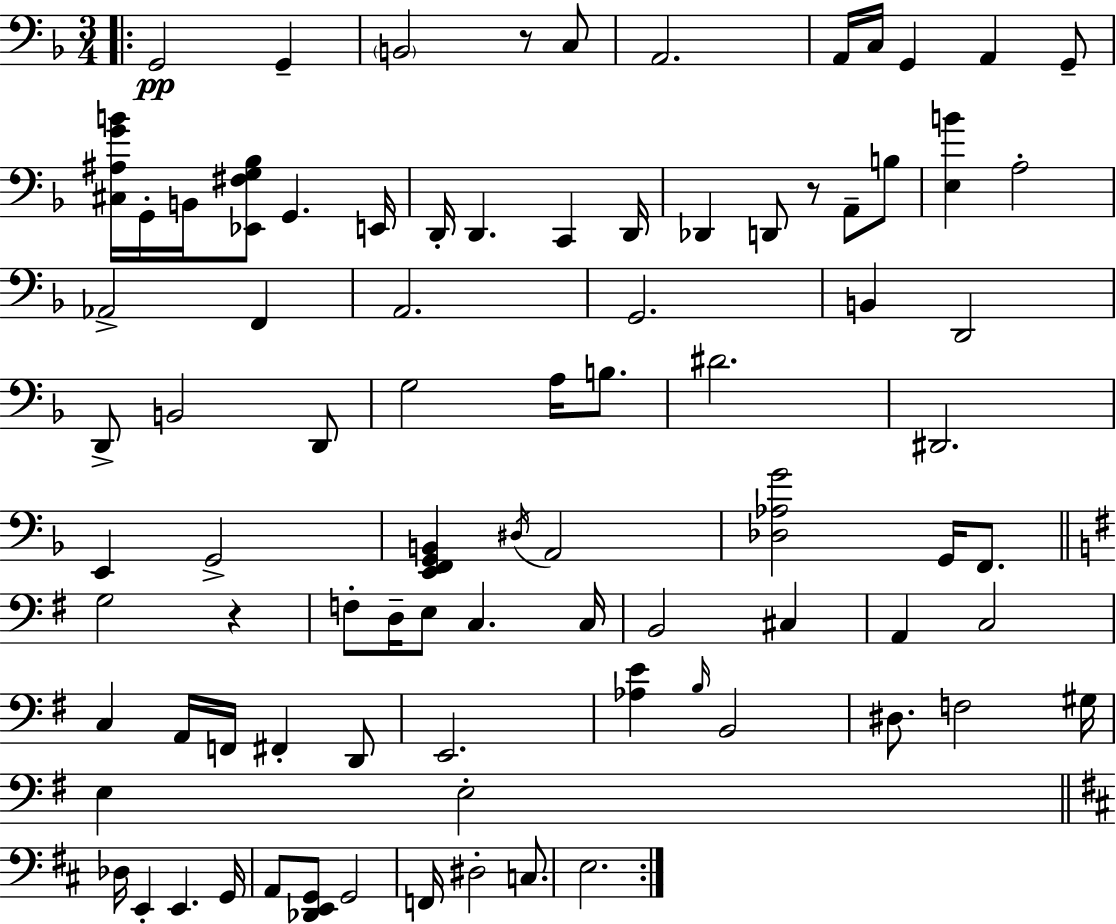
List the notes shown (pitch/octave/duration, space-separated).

G2/h G2/q B2/h R/e C3/e A2/h. A2/s C3/s G2/q A2/q G2/e [C#3,A#3,G4,B4]/s G2/s B2/s [Eb2,F#3,G3,Bb3]/e G2/q. E2/s D2/s D2/q. C2/q D2/s Db2/q D2/e R/e A2/e B3/e [E3,B4]/q A3/h Ab2/h F2/q A2/h. G2/h. B2/q D2/h D2/e B2/h D2/e G3/h A3/s B3/e. D#4/h. D#2/h. E2/q G2/h [E2,F2,G2,B2]/q {D#3/s} A2/h [Db3,Ab3,G4]/h G2/s F2/e. G3/h R/q F3/e D3/s E3/e C3/q. C3/s B2/h C#3/q A2/q C3/h C3/q A2/s F2/s F#2/q D2/e E2/h. [Ab3,E4]/q {B3/s} B2/h D#3/e. F3/h G#3/s E3/q E3/h Db3/s E2/q E2/q. G2/s A2/e [Db2,E2,G2]/e G2/h F2/s D#3/h C3/e. E3/h.